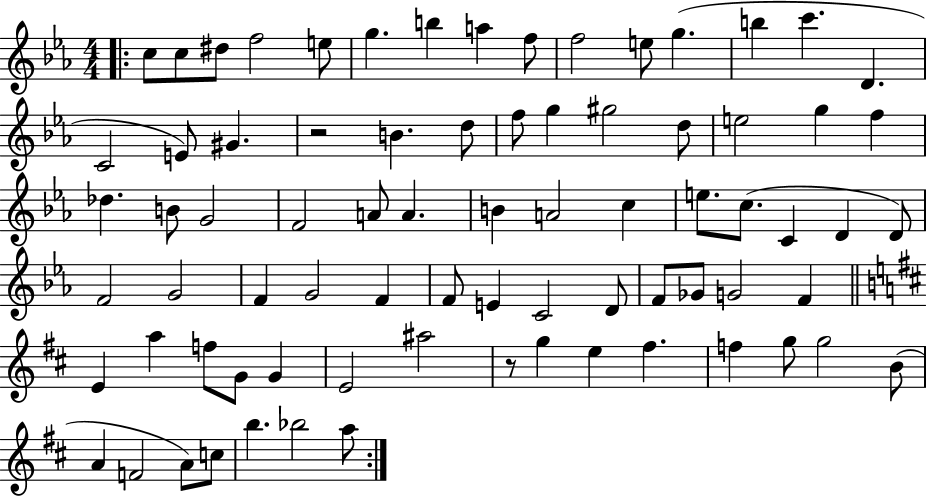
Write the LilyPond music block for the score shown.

{
  \clef treble
  \numericTimeSignature
  \time 4/4
  \key ees \major
  \repeat volta 2 { \bar ".|:" c''8 c''8 dis''8 f''2 e''8 | g''4. b''4 a''4 f''8 | f''2 e''8 g''4.( | b''4 c'''4. d'4. | \break c'2 e'8) gis'4. | r2 b'4. d''8 | f''8 g''4 gis''2 d''8 | e''2 g''4 f''4 | \break des''4. b'8 g'2 | f'2 a'8 a'4. | b'4 a'2 c''4 | e''8. c''8.( c'4 d'4 d'8) | \break f'2 g'2 | f'4 g'2 f'4 | f'8 e'4 c'2 d'8 | f'8 ges'8 g'2 f'4 | \break \bar "||" \break \key d \major e'4 a''4 f''8 g'8 g'4 | e'2 ais''2 | r8 g''4 e''4 fis''4. | f''4 g''8 g''2 b'8( | \break a'4 f'2 a'8) c''8 | b''4. bes''2 a''8 | }
}